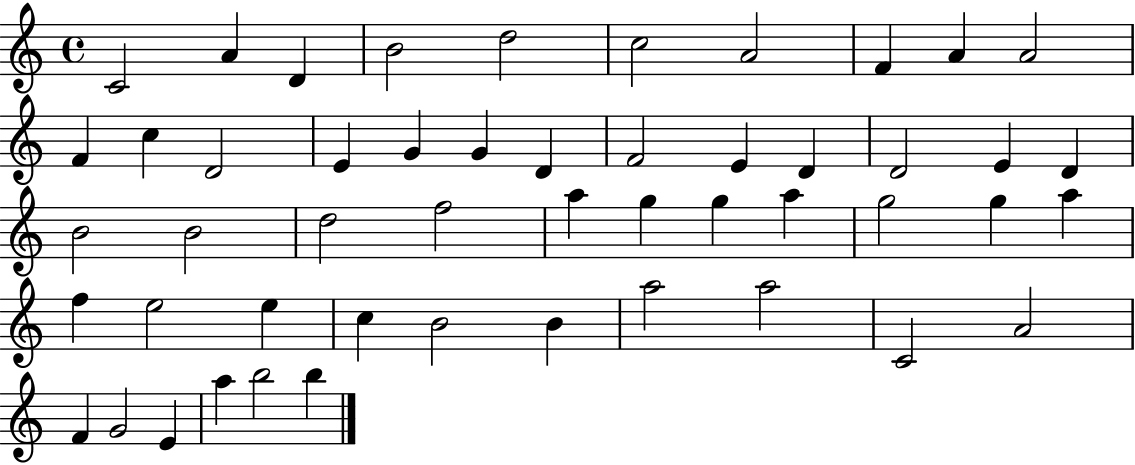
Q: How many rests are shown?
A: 0